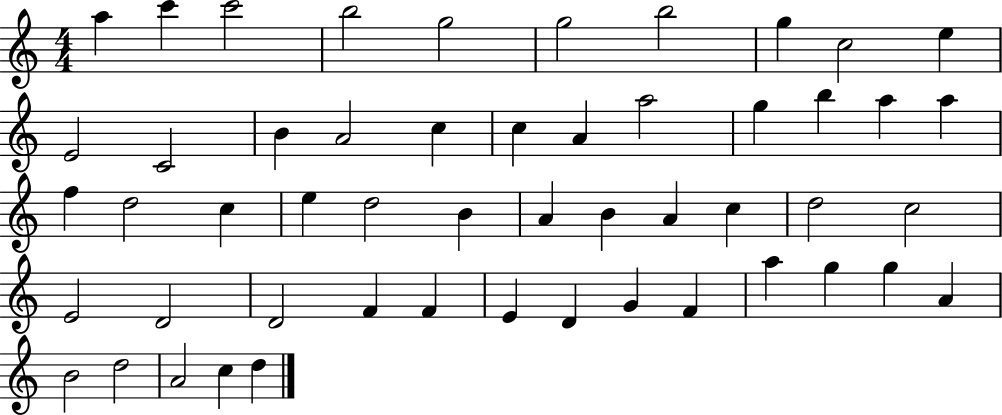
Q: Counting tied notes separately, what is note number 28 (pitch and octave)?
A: B4